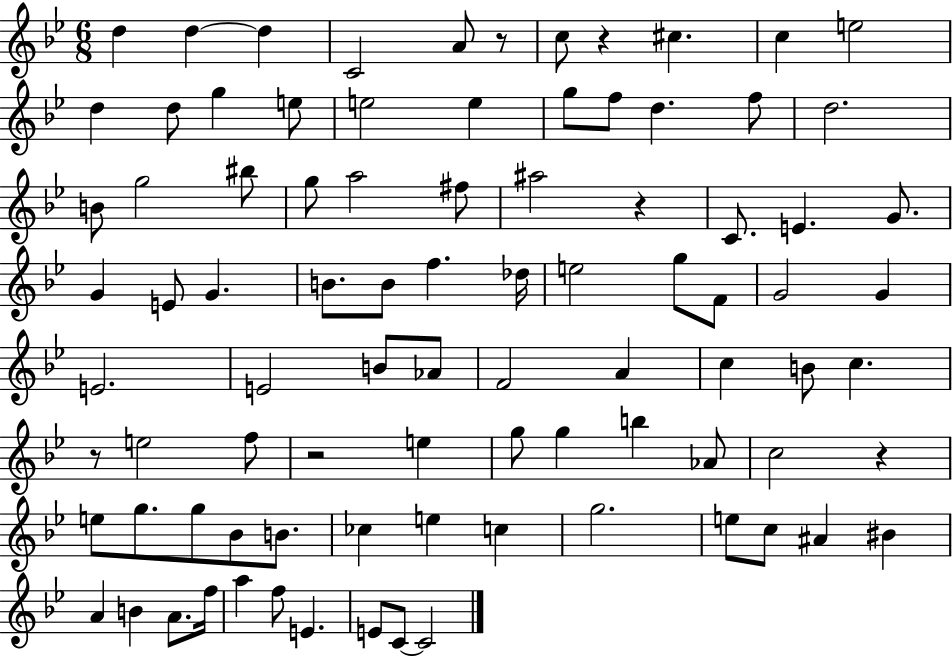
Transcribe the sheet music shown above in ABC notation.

X:1
T:
M:6/8
L:1/8
K:Bb
d2 d2- d2 | C4 A z | c z2 ^c3 | c2 =e4 |
d2 d g2 =e | =e4 =e2 | g f d3 f | d6 |
=B g4 ^b | g a4 ^f | ^a4 z2 | C3/2 =E3 G3/2 |
G2 =E G3 | =B3/2 =B f3 _d/2 | =e4 g F | G4 G2 |
=E6 | =E4 =B _A | F4 A2 | c2 =B c3 |
z =e4 f | z4 =e2 | g g2 =b2 _A | c4 z2 |
=e g3/2 g B =B3/2 | _c2 =e2 =c2 | g6 | =e c ^A2 ^B2 |
A2 =B2 A3/2 f/2 | a2 f =E3 | =E C- C4 |]